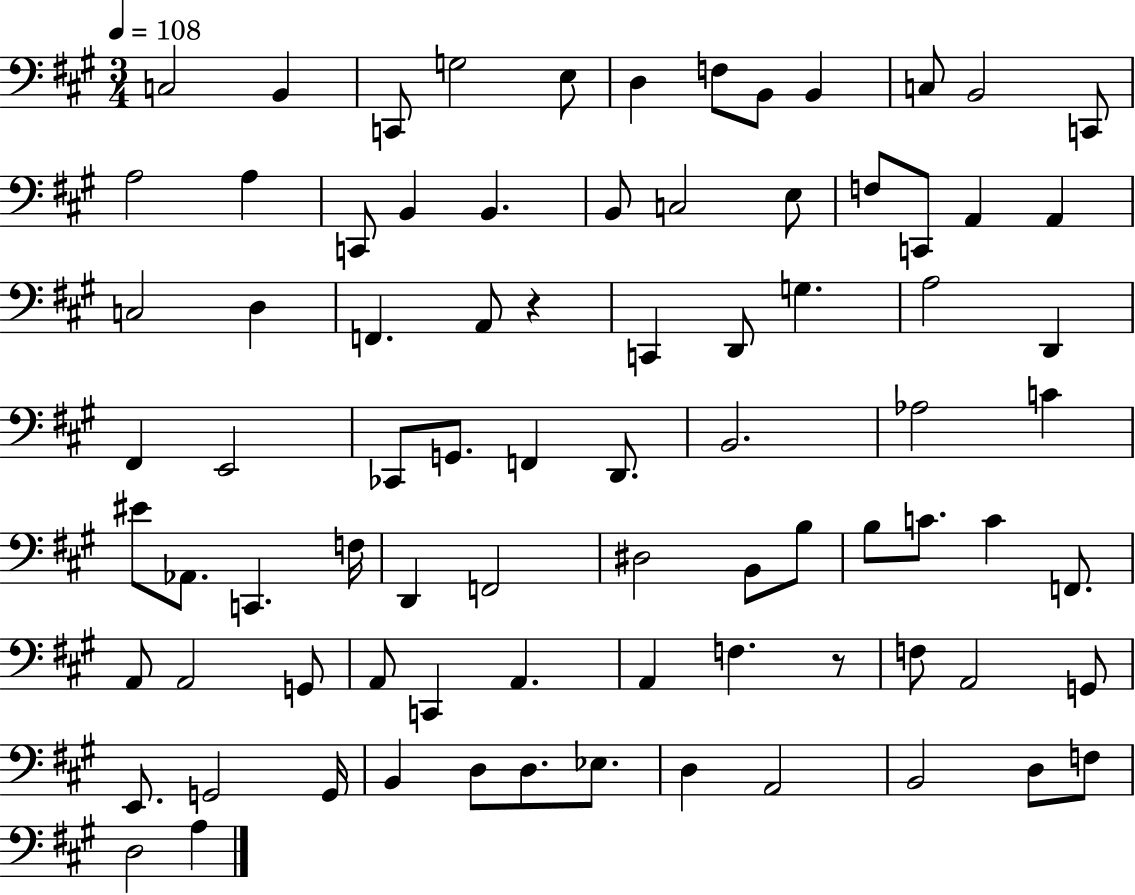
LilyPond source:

{
  \clef bass
  \numericTimeSignature
  \time 3/4
  \key a \major
  \tempo 4 = 108
  c2 b,4 | c,8 g2 e8 | d4 f8 b,8 b,4 | c8 b,2 c,8 | \break a2 a4 | c,8 b,4 b,4. | b,8 c2 e8 | f8 c,8 a,4 a,4 | \break c2 d4 | f,4. a,8 r4 | c,4 d,8 g4. | a2 d,4 | \break fis,4 e,2 | ces,8 g,8. f,4 d,8. | b,2. | aes2 c'4 | \break eis'8 aes,8. c,4. f16 | d,4 f,2 | dis2 b,8 b8 | b8 c'8. c'4 f,8. | \break a,8 a,2 g,8 | a,8 c,4 a,4. | a,4 f4. r8 | f8 a,2 g,8 | \break e,8. g,2 g,16 | b,4 d8 d8. ees8. | d4 a,2 | b,2 d8 f8 | \break d2 a4 | \bar "|."
}